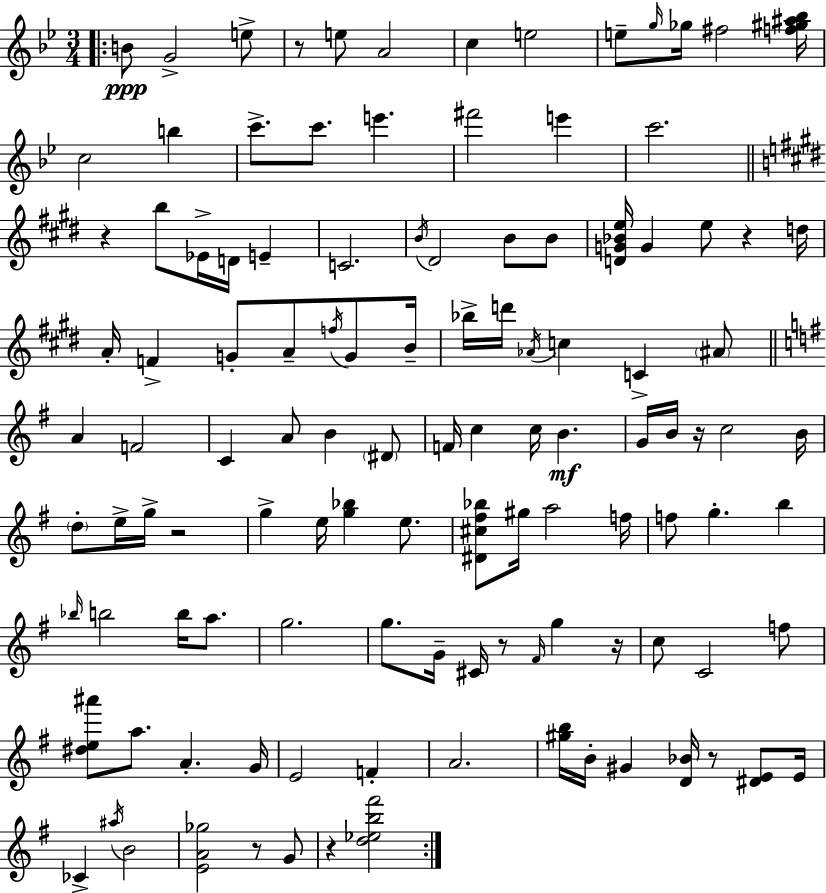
X:1
T:
M:3/4
L:1/8
K:Gm
|: !ppp!=B !accent!G4 !accent!=e | z =e A4 | c2 =e4 | !tenuto!=e {g/2} _g/2 ^f4 [=f^g^ab]/2 |
c4 =b2 | !accent!c'3/2 c'3/2 =e'3 | ^f'4 =e'2 | c'6 ||
K:E
z2 b !accent!_E/2 =D/2 !tenuto!=E2 | =C6 | {/B/2} D4 B B | [=D=G_Be]/2 =G2 e z2 =d/2 |
.A/2 !accent!=F2 .=G !tenuto!A {/=f/2} =G !tenuto!B/2 | !accent!_b/2 =d'/2 {/_A/2} =c2 !accent!=C2 ^A ||
K:Em
A2 =F4 | C2 A B2 ^D | =F/2 c2 c/2 !mf!B3 | G/2 B/2 z/2 c4 B/2 |
.d !accent!e/2 !accent!g/2 z4 | !accent!g2 e/2 [g_b]2 e3/2 | [^D^cf_b] ^g/2 a4 =f/2 | =f .g3 b2 |
{_b/2} =b4 =b/2 a3/2 | g6 | g3/2 !tenuto!G/2 ^C/2 z {F/2} g2 z/2 | c C4 =f |
[^de^a'] =a3/2 .=A3 G/2 | E4 .=F2 | A6 | [^gb]/2 .B/2 ^G2 [D_B]/2 z [^DE] E/2 |
!accent!_C2 {/^a/2} B4 | [EA_g]4 z =G | z2 [d_ebf']4 :|